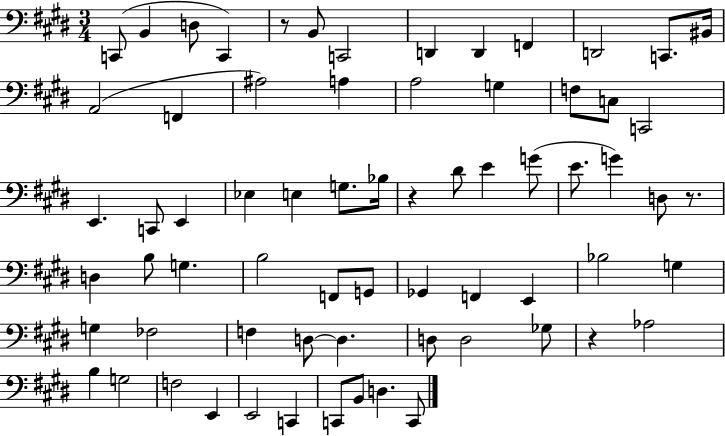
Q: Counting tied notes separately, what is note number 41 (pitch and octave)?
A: Gb2